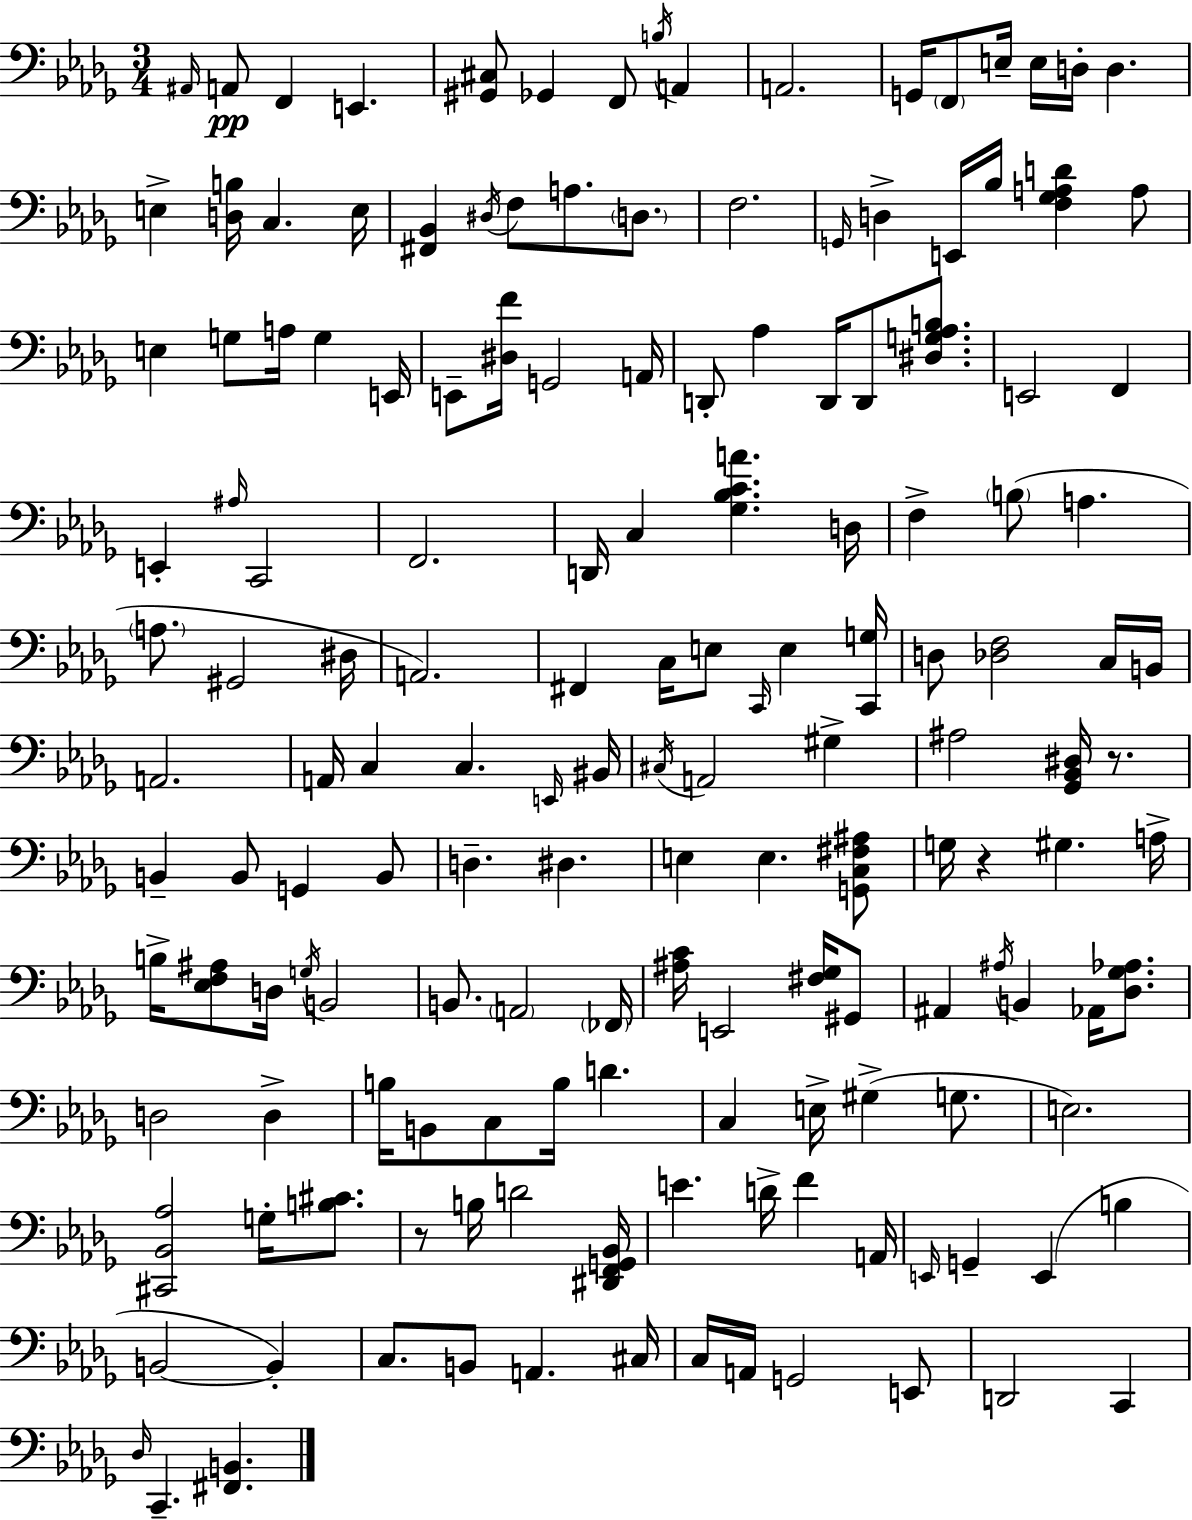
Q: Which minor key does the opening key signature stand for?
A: Bb minor